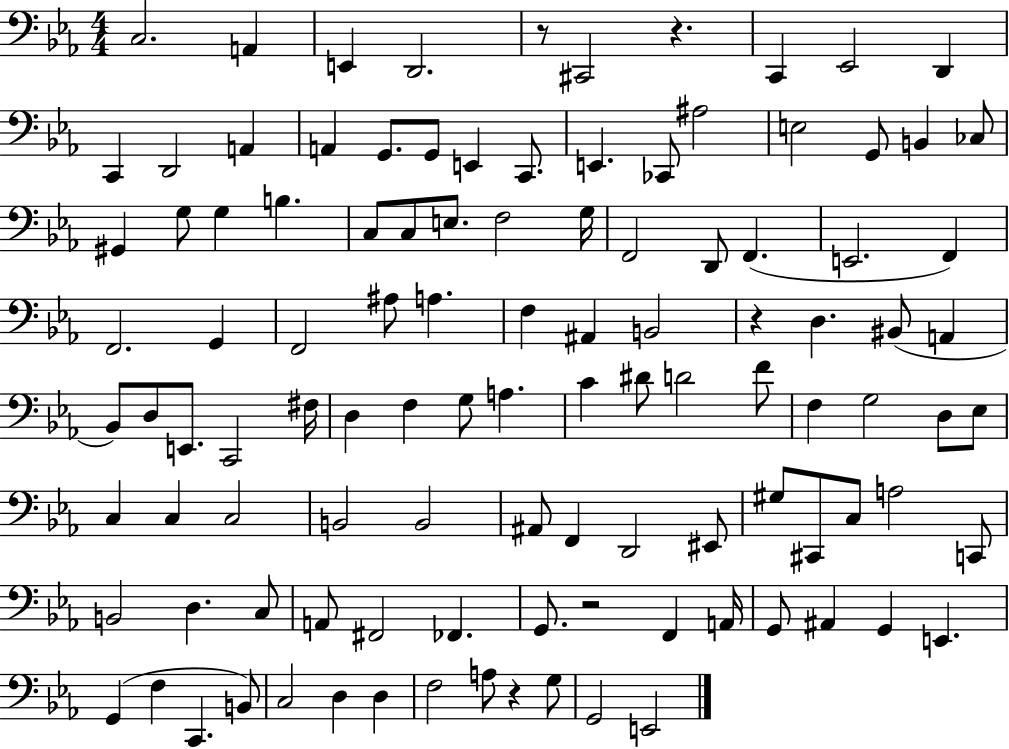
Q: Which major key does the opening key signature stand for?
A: Eb major